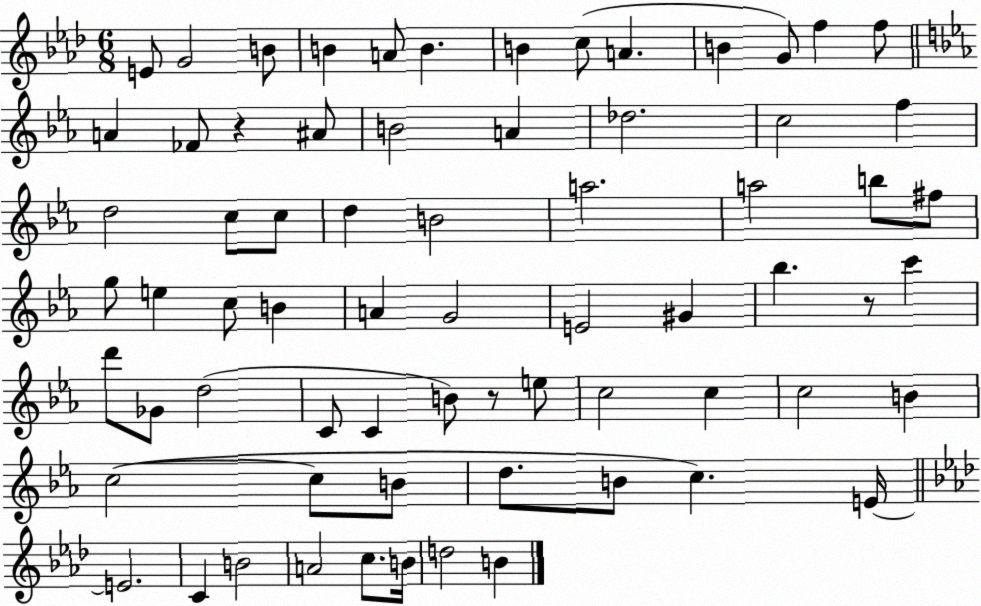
X:1
T:
M:6/8
L:1/8
K:Ab
=E G4 =B | =B2 =A =B3 | =B2 (c =A3 | =B2 G) f2 f ||
K:Eb
=A2 _F z2 ^A | =B4 =A2 | _d6 | c4 f2 |
d4 c c | d2 =B4 | =a6 | =a4 =b ^f |
g =e2 c =B2 | =A2 G4 | =E4 ^G2 | b3 z c'2 |
d' _G (d4 | C C2 =B) z =e | c4 c2 | c4 =B2 |
(c4- c =B | d3/2 =B c3) =E/2- ||
K:Ab
=E6 | C2 =B4 | =A4 c3/2 =B/2 | =d4 =B2 |]